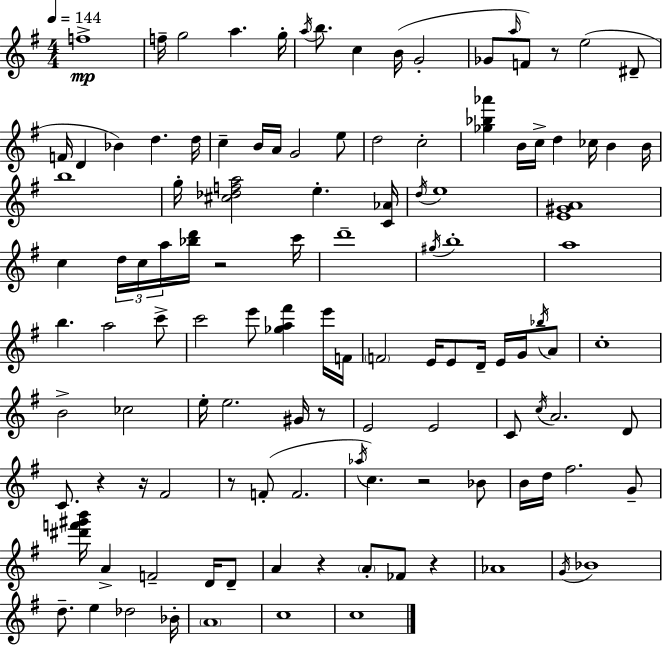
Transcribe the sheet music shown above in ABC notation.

X:1
T:
M:4/4
L:1/8
Q:1/4=144
K:Em
!mp!!accent!=f8 | !tenuto!=f/2 g4 a3 .g/2 | {/a/2} b3/2 c2 (B/2 .G4 | _G {a/2} =F) z (e4 !tenuto!^D |
=F/2 D2 _B2) d3 d/2 | !tenuto!c2 B/2 A/2 G4 e | d4 .c4 | [_g_b_a']2 =B/2 !accent!c/2 d2 _c/2 =B2 =B/2 |
b8 | .g/2 [^c_d=fa]4 .e3 [=C_A]/2 | {/d/2} e8 | [E^GA]8 |
c2 (3d/2 c/2 a/2 [_bd']/2 z4 c'/2 | !tenuto!d'8 | {/^g/2} .b8 | a8 |
b3 a4 !accent!c' | c'4 e' [_gaf']2 e'/2 =F/2 | =F4 E/2 E !tenuto!D/2 E/2 G/2 {/_b/2} A | .c8 |
!accent!B4 _c4 | .e/2 e6 ^G/2 z | E4 E4 | C {/c/2} A6 D |
C3/2 z2 z/2 F4 | z (.=F =F6 | {/_a/2} c3) z4 _B | B/2 d/2 f6 !tenuto!G |
[^d'=f'^g'b']/2 !accent!A2 !tenuto!=F4 =D/2 !tenuto!=D | A2 z2 .A _F z2 | _A8 | {/G/2} _B8 |
!tenuto!d3/2 e2 _d4 ._B/2 | A8 | c8 | c8 |]